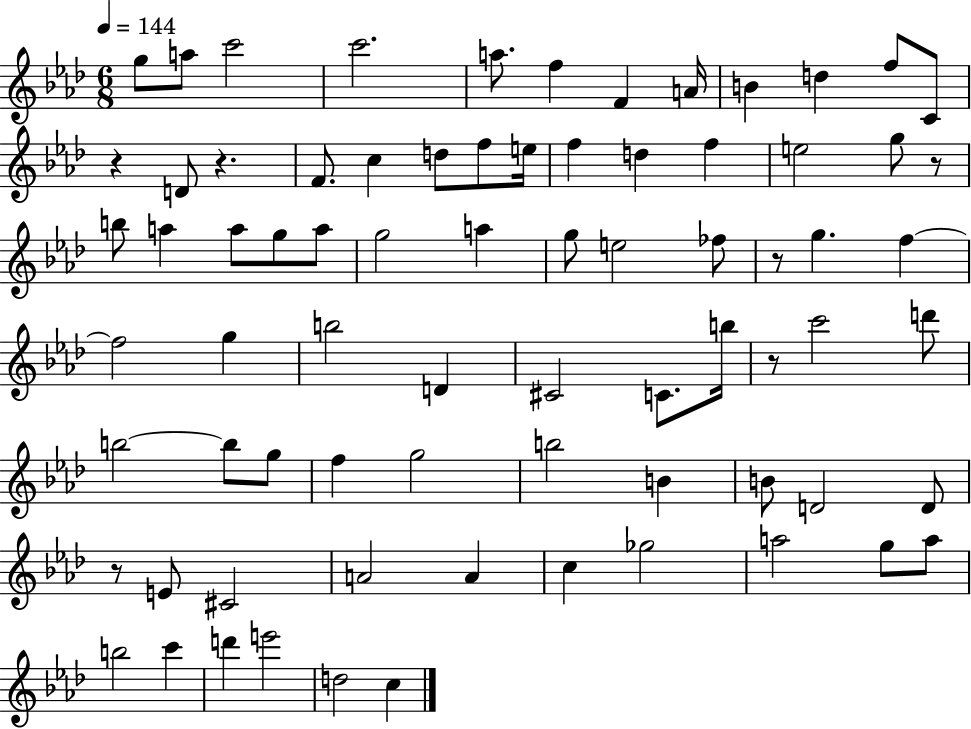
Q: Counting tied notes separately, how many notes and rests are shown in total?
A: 75